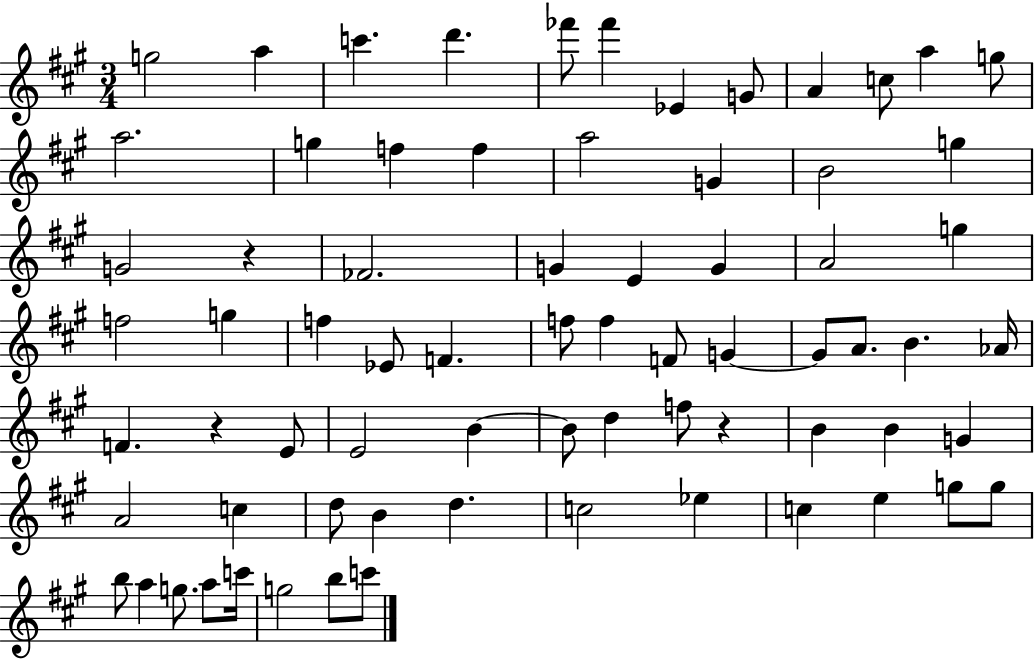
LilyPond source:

{
  \clef treble
  \numericTimeSignature
  \time 3/4
  \key a \major
  g''2 a''4 | c'''4. d'''4. | fes'''8 fes'''4 ees'4 g'8 | a'4 c''8 a''4 g''8 | \break a''2. | g''4 f''4 f''4 | a''2 g'4 | b'2 g''4 | \break g'2 r4 | fes'2. | g'4 e'4 g'4 | a'2 g''4 | \break f''2 g''4 | f''4 ees'8 f'4. | f''8 f''4 f'8 g'4~ | g'8 a'8. b'4. aes'16 | \break f'4. r4 e'8 | e'2 b'4~ | b'8 d''4 f''8 r4 | b'4 b'4 g'4 | \break a'2 c''4 | d''8 b'4 d''4. | c''2 ees''4 | c''4 e''4 g''8 g''8 | \break b''8 a''4 g''8. a''8 c'''16 | g''2 b''8 c'''8 | \bar "|."
}